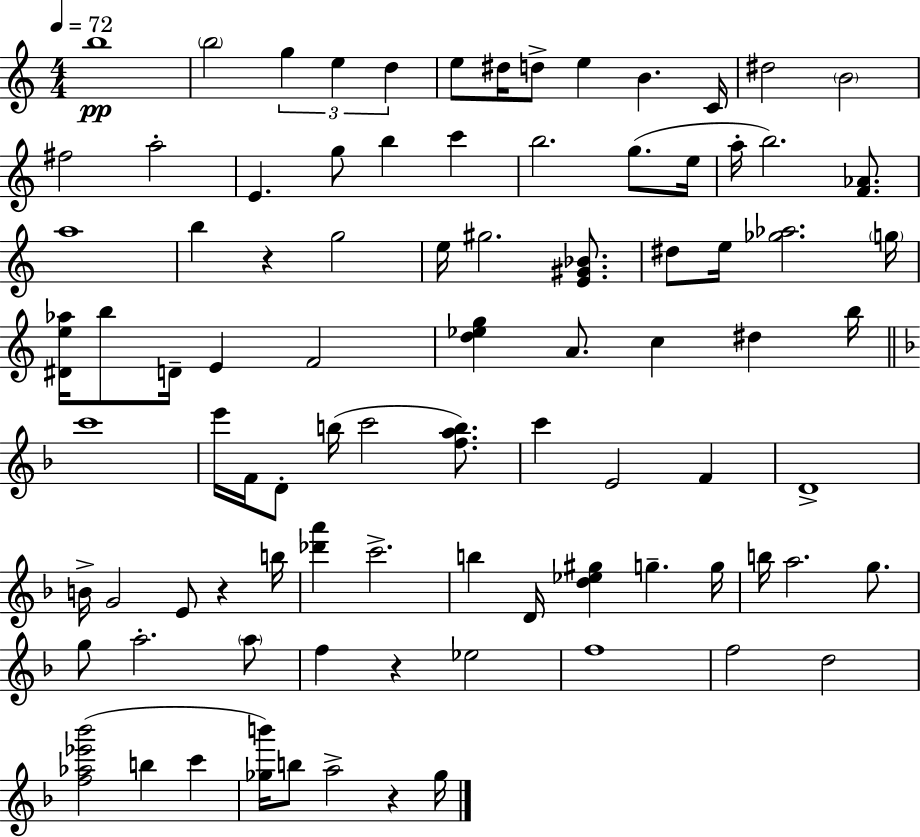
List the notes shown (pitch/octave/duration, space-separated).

B5/w B5/h 3(G5/q E5/q D5/q) E5/e D#5/s D5/e E5/q B4/q. C4/s D#5/h B4/h F#5/h A5/h E4/q. G5/e B5/q C6/q B5/h. G5/e. E5/s A5/s B5/h. [F4,Ab4]/e. A5/w B5/q R/q G5/h E5/s G#5/h. [E4,G#4,Bb4]/e. D#5/e E5/s [Gb5,Ab5]/h. G5/s [D#4,E5,Ab5]/s B5/e D4/s E4/q F4/h [D5,Eb5,G5]/q A4/e. C5/q D#5/q B5/s C6/w E6/s F4/s D4/e B5/s C6/h [F5,A5,B5]/e. C6/q E4/h F4/q D4/w B4/s G4/h E4/e R/q B5/s [Db6,A6]/q C6/h. B5/q D4/s [D5,Eb5,G#5]/q G5/q. G5/s B5/s A5/h. G5/e. G5/e A5/h. A5/e F5/q R/q Eb5/h F5/w F5/h D5/h [F5,Ab5,Eb6,Bb6]/h B5/q C6/q [Gb5,B6]/s B5/e A5/h R/q Gb5/s